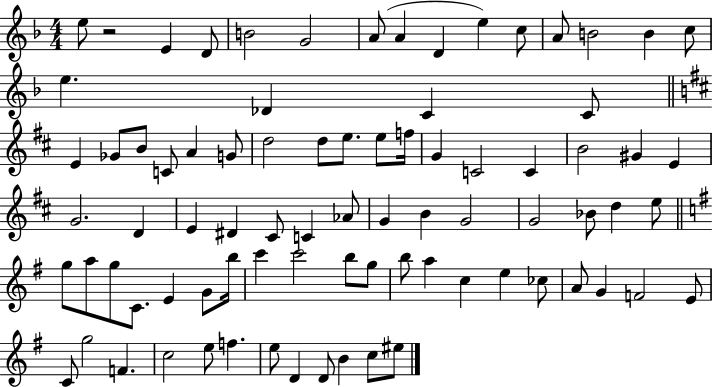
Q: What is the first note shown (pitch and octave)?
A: E5